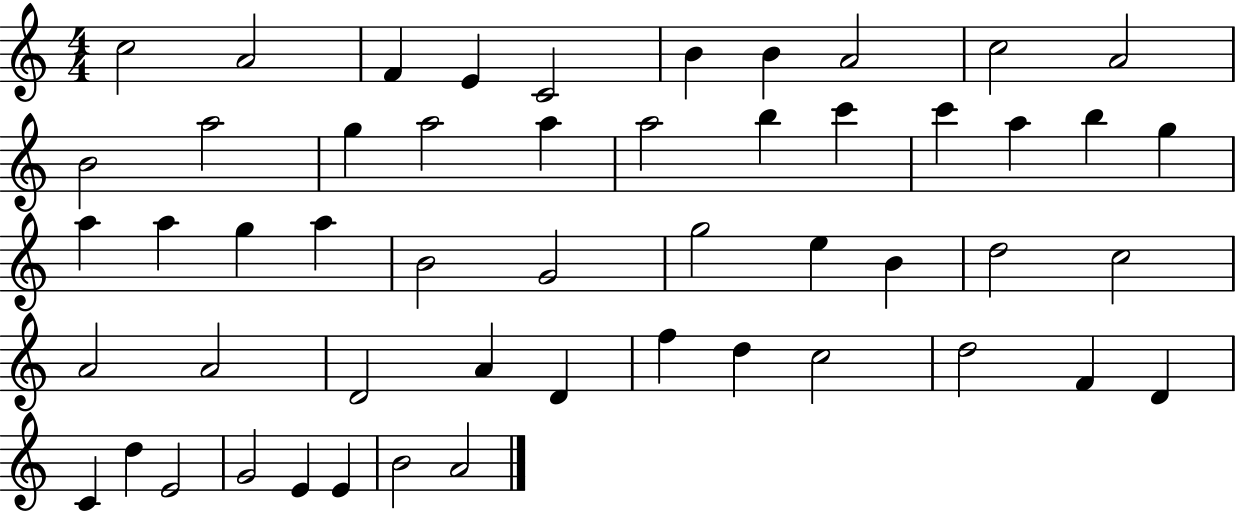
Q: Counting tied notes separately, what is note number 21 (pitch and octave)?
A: B5